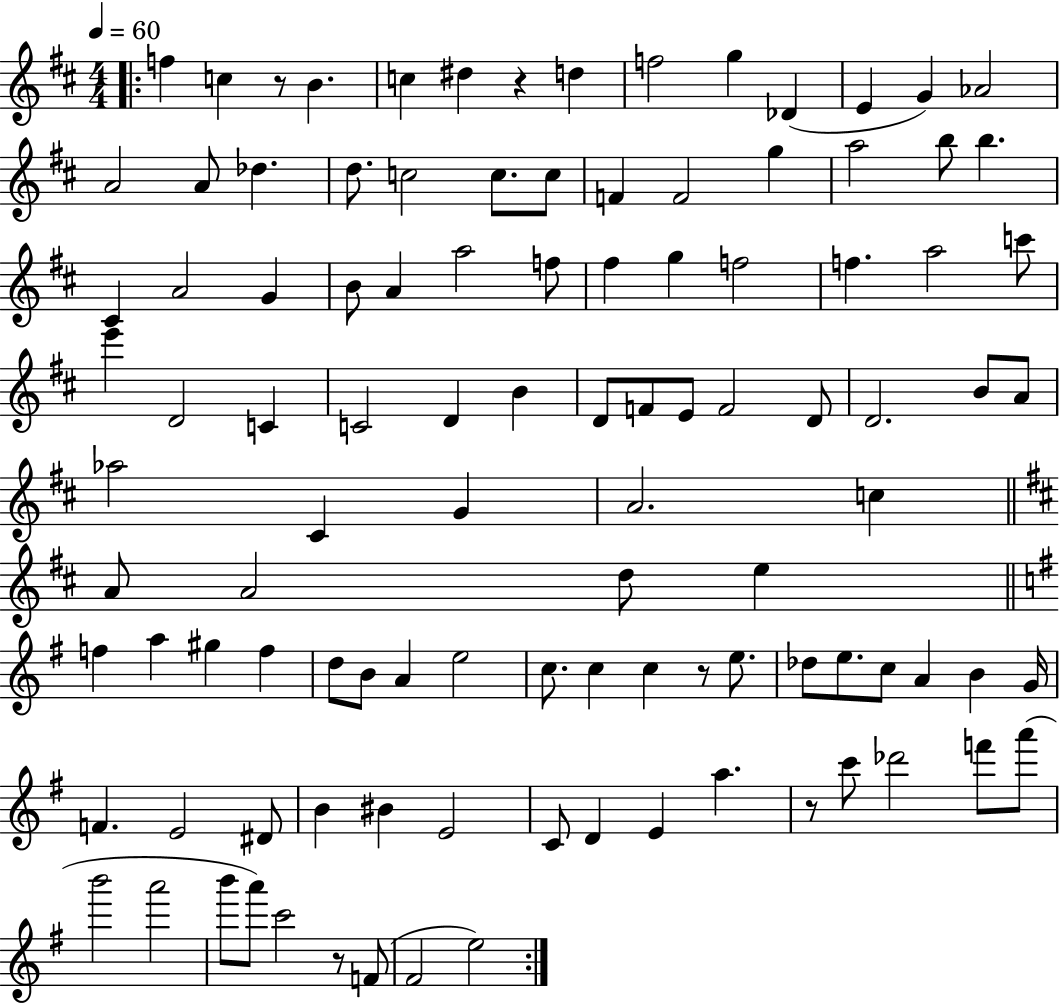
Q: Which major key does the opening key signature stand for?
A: D major